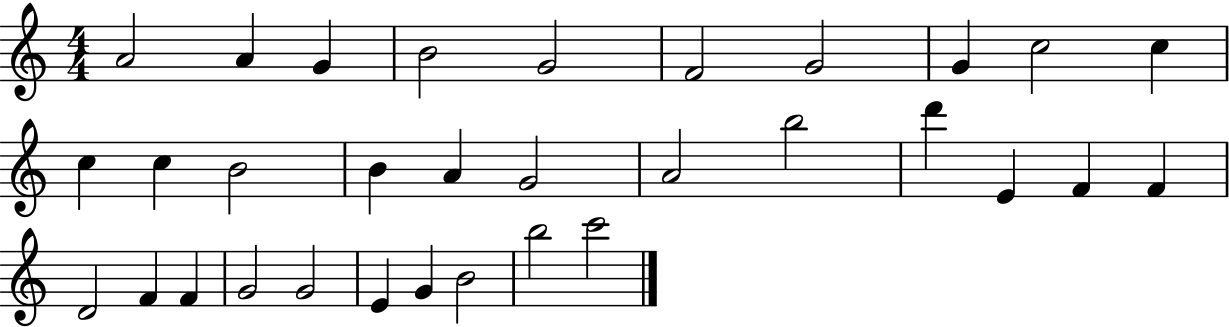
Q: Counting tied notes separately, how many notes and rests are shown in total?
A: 32